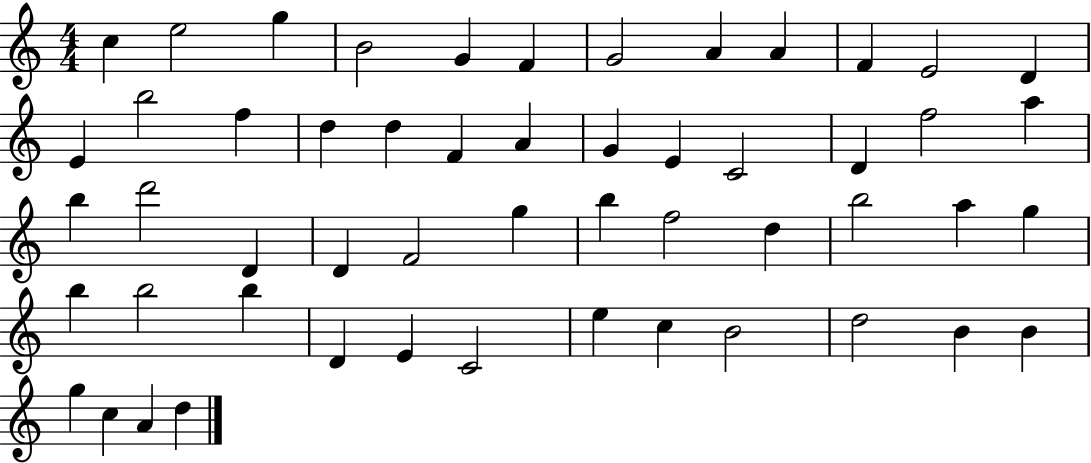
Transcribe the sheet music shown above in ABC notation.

X:1
T:
M:4/4
L:1/8
K:C
c2 e4 g2 | B4 G2 F2 | G4 A2 A2 | F2 E4 D2 |
E2 b4 f2 | d2 d2 F2 A2 | G2 E2 C4 | D2 f4 a2 |
b2 d'4 D2 | D2 F4 g2 | b2 f4 d2 | b4 a2 g2 |
b2 b4 b2 | D2 E2 C4 | e2 c2 B4 | d4 B2 B2 |
g2 c2 A2 d2 |]